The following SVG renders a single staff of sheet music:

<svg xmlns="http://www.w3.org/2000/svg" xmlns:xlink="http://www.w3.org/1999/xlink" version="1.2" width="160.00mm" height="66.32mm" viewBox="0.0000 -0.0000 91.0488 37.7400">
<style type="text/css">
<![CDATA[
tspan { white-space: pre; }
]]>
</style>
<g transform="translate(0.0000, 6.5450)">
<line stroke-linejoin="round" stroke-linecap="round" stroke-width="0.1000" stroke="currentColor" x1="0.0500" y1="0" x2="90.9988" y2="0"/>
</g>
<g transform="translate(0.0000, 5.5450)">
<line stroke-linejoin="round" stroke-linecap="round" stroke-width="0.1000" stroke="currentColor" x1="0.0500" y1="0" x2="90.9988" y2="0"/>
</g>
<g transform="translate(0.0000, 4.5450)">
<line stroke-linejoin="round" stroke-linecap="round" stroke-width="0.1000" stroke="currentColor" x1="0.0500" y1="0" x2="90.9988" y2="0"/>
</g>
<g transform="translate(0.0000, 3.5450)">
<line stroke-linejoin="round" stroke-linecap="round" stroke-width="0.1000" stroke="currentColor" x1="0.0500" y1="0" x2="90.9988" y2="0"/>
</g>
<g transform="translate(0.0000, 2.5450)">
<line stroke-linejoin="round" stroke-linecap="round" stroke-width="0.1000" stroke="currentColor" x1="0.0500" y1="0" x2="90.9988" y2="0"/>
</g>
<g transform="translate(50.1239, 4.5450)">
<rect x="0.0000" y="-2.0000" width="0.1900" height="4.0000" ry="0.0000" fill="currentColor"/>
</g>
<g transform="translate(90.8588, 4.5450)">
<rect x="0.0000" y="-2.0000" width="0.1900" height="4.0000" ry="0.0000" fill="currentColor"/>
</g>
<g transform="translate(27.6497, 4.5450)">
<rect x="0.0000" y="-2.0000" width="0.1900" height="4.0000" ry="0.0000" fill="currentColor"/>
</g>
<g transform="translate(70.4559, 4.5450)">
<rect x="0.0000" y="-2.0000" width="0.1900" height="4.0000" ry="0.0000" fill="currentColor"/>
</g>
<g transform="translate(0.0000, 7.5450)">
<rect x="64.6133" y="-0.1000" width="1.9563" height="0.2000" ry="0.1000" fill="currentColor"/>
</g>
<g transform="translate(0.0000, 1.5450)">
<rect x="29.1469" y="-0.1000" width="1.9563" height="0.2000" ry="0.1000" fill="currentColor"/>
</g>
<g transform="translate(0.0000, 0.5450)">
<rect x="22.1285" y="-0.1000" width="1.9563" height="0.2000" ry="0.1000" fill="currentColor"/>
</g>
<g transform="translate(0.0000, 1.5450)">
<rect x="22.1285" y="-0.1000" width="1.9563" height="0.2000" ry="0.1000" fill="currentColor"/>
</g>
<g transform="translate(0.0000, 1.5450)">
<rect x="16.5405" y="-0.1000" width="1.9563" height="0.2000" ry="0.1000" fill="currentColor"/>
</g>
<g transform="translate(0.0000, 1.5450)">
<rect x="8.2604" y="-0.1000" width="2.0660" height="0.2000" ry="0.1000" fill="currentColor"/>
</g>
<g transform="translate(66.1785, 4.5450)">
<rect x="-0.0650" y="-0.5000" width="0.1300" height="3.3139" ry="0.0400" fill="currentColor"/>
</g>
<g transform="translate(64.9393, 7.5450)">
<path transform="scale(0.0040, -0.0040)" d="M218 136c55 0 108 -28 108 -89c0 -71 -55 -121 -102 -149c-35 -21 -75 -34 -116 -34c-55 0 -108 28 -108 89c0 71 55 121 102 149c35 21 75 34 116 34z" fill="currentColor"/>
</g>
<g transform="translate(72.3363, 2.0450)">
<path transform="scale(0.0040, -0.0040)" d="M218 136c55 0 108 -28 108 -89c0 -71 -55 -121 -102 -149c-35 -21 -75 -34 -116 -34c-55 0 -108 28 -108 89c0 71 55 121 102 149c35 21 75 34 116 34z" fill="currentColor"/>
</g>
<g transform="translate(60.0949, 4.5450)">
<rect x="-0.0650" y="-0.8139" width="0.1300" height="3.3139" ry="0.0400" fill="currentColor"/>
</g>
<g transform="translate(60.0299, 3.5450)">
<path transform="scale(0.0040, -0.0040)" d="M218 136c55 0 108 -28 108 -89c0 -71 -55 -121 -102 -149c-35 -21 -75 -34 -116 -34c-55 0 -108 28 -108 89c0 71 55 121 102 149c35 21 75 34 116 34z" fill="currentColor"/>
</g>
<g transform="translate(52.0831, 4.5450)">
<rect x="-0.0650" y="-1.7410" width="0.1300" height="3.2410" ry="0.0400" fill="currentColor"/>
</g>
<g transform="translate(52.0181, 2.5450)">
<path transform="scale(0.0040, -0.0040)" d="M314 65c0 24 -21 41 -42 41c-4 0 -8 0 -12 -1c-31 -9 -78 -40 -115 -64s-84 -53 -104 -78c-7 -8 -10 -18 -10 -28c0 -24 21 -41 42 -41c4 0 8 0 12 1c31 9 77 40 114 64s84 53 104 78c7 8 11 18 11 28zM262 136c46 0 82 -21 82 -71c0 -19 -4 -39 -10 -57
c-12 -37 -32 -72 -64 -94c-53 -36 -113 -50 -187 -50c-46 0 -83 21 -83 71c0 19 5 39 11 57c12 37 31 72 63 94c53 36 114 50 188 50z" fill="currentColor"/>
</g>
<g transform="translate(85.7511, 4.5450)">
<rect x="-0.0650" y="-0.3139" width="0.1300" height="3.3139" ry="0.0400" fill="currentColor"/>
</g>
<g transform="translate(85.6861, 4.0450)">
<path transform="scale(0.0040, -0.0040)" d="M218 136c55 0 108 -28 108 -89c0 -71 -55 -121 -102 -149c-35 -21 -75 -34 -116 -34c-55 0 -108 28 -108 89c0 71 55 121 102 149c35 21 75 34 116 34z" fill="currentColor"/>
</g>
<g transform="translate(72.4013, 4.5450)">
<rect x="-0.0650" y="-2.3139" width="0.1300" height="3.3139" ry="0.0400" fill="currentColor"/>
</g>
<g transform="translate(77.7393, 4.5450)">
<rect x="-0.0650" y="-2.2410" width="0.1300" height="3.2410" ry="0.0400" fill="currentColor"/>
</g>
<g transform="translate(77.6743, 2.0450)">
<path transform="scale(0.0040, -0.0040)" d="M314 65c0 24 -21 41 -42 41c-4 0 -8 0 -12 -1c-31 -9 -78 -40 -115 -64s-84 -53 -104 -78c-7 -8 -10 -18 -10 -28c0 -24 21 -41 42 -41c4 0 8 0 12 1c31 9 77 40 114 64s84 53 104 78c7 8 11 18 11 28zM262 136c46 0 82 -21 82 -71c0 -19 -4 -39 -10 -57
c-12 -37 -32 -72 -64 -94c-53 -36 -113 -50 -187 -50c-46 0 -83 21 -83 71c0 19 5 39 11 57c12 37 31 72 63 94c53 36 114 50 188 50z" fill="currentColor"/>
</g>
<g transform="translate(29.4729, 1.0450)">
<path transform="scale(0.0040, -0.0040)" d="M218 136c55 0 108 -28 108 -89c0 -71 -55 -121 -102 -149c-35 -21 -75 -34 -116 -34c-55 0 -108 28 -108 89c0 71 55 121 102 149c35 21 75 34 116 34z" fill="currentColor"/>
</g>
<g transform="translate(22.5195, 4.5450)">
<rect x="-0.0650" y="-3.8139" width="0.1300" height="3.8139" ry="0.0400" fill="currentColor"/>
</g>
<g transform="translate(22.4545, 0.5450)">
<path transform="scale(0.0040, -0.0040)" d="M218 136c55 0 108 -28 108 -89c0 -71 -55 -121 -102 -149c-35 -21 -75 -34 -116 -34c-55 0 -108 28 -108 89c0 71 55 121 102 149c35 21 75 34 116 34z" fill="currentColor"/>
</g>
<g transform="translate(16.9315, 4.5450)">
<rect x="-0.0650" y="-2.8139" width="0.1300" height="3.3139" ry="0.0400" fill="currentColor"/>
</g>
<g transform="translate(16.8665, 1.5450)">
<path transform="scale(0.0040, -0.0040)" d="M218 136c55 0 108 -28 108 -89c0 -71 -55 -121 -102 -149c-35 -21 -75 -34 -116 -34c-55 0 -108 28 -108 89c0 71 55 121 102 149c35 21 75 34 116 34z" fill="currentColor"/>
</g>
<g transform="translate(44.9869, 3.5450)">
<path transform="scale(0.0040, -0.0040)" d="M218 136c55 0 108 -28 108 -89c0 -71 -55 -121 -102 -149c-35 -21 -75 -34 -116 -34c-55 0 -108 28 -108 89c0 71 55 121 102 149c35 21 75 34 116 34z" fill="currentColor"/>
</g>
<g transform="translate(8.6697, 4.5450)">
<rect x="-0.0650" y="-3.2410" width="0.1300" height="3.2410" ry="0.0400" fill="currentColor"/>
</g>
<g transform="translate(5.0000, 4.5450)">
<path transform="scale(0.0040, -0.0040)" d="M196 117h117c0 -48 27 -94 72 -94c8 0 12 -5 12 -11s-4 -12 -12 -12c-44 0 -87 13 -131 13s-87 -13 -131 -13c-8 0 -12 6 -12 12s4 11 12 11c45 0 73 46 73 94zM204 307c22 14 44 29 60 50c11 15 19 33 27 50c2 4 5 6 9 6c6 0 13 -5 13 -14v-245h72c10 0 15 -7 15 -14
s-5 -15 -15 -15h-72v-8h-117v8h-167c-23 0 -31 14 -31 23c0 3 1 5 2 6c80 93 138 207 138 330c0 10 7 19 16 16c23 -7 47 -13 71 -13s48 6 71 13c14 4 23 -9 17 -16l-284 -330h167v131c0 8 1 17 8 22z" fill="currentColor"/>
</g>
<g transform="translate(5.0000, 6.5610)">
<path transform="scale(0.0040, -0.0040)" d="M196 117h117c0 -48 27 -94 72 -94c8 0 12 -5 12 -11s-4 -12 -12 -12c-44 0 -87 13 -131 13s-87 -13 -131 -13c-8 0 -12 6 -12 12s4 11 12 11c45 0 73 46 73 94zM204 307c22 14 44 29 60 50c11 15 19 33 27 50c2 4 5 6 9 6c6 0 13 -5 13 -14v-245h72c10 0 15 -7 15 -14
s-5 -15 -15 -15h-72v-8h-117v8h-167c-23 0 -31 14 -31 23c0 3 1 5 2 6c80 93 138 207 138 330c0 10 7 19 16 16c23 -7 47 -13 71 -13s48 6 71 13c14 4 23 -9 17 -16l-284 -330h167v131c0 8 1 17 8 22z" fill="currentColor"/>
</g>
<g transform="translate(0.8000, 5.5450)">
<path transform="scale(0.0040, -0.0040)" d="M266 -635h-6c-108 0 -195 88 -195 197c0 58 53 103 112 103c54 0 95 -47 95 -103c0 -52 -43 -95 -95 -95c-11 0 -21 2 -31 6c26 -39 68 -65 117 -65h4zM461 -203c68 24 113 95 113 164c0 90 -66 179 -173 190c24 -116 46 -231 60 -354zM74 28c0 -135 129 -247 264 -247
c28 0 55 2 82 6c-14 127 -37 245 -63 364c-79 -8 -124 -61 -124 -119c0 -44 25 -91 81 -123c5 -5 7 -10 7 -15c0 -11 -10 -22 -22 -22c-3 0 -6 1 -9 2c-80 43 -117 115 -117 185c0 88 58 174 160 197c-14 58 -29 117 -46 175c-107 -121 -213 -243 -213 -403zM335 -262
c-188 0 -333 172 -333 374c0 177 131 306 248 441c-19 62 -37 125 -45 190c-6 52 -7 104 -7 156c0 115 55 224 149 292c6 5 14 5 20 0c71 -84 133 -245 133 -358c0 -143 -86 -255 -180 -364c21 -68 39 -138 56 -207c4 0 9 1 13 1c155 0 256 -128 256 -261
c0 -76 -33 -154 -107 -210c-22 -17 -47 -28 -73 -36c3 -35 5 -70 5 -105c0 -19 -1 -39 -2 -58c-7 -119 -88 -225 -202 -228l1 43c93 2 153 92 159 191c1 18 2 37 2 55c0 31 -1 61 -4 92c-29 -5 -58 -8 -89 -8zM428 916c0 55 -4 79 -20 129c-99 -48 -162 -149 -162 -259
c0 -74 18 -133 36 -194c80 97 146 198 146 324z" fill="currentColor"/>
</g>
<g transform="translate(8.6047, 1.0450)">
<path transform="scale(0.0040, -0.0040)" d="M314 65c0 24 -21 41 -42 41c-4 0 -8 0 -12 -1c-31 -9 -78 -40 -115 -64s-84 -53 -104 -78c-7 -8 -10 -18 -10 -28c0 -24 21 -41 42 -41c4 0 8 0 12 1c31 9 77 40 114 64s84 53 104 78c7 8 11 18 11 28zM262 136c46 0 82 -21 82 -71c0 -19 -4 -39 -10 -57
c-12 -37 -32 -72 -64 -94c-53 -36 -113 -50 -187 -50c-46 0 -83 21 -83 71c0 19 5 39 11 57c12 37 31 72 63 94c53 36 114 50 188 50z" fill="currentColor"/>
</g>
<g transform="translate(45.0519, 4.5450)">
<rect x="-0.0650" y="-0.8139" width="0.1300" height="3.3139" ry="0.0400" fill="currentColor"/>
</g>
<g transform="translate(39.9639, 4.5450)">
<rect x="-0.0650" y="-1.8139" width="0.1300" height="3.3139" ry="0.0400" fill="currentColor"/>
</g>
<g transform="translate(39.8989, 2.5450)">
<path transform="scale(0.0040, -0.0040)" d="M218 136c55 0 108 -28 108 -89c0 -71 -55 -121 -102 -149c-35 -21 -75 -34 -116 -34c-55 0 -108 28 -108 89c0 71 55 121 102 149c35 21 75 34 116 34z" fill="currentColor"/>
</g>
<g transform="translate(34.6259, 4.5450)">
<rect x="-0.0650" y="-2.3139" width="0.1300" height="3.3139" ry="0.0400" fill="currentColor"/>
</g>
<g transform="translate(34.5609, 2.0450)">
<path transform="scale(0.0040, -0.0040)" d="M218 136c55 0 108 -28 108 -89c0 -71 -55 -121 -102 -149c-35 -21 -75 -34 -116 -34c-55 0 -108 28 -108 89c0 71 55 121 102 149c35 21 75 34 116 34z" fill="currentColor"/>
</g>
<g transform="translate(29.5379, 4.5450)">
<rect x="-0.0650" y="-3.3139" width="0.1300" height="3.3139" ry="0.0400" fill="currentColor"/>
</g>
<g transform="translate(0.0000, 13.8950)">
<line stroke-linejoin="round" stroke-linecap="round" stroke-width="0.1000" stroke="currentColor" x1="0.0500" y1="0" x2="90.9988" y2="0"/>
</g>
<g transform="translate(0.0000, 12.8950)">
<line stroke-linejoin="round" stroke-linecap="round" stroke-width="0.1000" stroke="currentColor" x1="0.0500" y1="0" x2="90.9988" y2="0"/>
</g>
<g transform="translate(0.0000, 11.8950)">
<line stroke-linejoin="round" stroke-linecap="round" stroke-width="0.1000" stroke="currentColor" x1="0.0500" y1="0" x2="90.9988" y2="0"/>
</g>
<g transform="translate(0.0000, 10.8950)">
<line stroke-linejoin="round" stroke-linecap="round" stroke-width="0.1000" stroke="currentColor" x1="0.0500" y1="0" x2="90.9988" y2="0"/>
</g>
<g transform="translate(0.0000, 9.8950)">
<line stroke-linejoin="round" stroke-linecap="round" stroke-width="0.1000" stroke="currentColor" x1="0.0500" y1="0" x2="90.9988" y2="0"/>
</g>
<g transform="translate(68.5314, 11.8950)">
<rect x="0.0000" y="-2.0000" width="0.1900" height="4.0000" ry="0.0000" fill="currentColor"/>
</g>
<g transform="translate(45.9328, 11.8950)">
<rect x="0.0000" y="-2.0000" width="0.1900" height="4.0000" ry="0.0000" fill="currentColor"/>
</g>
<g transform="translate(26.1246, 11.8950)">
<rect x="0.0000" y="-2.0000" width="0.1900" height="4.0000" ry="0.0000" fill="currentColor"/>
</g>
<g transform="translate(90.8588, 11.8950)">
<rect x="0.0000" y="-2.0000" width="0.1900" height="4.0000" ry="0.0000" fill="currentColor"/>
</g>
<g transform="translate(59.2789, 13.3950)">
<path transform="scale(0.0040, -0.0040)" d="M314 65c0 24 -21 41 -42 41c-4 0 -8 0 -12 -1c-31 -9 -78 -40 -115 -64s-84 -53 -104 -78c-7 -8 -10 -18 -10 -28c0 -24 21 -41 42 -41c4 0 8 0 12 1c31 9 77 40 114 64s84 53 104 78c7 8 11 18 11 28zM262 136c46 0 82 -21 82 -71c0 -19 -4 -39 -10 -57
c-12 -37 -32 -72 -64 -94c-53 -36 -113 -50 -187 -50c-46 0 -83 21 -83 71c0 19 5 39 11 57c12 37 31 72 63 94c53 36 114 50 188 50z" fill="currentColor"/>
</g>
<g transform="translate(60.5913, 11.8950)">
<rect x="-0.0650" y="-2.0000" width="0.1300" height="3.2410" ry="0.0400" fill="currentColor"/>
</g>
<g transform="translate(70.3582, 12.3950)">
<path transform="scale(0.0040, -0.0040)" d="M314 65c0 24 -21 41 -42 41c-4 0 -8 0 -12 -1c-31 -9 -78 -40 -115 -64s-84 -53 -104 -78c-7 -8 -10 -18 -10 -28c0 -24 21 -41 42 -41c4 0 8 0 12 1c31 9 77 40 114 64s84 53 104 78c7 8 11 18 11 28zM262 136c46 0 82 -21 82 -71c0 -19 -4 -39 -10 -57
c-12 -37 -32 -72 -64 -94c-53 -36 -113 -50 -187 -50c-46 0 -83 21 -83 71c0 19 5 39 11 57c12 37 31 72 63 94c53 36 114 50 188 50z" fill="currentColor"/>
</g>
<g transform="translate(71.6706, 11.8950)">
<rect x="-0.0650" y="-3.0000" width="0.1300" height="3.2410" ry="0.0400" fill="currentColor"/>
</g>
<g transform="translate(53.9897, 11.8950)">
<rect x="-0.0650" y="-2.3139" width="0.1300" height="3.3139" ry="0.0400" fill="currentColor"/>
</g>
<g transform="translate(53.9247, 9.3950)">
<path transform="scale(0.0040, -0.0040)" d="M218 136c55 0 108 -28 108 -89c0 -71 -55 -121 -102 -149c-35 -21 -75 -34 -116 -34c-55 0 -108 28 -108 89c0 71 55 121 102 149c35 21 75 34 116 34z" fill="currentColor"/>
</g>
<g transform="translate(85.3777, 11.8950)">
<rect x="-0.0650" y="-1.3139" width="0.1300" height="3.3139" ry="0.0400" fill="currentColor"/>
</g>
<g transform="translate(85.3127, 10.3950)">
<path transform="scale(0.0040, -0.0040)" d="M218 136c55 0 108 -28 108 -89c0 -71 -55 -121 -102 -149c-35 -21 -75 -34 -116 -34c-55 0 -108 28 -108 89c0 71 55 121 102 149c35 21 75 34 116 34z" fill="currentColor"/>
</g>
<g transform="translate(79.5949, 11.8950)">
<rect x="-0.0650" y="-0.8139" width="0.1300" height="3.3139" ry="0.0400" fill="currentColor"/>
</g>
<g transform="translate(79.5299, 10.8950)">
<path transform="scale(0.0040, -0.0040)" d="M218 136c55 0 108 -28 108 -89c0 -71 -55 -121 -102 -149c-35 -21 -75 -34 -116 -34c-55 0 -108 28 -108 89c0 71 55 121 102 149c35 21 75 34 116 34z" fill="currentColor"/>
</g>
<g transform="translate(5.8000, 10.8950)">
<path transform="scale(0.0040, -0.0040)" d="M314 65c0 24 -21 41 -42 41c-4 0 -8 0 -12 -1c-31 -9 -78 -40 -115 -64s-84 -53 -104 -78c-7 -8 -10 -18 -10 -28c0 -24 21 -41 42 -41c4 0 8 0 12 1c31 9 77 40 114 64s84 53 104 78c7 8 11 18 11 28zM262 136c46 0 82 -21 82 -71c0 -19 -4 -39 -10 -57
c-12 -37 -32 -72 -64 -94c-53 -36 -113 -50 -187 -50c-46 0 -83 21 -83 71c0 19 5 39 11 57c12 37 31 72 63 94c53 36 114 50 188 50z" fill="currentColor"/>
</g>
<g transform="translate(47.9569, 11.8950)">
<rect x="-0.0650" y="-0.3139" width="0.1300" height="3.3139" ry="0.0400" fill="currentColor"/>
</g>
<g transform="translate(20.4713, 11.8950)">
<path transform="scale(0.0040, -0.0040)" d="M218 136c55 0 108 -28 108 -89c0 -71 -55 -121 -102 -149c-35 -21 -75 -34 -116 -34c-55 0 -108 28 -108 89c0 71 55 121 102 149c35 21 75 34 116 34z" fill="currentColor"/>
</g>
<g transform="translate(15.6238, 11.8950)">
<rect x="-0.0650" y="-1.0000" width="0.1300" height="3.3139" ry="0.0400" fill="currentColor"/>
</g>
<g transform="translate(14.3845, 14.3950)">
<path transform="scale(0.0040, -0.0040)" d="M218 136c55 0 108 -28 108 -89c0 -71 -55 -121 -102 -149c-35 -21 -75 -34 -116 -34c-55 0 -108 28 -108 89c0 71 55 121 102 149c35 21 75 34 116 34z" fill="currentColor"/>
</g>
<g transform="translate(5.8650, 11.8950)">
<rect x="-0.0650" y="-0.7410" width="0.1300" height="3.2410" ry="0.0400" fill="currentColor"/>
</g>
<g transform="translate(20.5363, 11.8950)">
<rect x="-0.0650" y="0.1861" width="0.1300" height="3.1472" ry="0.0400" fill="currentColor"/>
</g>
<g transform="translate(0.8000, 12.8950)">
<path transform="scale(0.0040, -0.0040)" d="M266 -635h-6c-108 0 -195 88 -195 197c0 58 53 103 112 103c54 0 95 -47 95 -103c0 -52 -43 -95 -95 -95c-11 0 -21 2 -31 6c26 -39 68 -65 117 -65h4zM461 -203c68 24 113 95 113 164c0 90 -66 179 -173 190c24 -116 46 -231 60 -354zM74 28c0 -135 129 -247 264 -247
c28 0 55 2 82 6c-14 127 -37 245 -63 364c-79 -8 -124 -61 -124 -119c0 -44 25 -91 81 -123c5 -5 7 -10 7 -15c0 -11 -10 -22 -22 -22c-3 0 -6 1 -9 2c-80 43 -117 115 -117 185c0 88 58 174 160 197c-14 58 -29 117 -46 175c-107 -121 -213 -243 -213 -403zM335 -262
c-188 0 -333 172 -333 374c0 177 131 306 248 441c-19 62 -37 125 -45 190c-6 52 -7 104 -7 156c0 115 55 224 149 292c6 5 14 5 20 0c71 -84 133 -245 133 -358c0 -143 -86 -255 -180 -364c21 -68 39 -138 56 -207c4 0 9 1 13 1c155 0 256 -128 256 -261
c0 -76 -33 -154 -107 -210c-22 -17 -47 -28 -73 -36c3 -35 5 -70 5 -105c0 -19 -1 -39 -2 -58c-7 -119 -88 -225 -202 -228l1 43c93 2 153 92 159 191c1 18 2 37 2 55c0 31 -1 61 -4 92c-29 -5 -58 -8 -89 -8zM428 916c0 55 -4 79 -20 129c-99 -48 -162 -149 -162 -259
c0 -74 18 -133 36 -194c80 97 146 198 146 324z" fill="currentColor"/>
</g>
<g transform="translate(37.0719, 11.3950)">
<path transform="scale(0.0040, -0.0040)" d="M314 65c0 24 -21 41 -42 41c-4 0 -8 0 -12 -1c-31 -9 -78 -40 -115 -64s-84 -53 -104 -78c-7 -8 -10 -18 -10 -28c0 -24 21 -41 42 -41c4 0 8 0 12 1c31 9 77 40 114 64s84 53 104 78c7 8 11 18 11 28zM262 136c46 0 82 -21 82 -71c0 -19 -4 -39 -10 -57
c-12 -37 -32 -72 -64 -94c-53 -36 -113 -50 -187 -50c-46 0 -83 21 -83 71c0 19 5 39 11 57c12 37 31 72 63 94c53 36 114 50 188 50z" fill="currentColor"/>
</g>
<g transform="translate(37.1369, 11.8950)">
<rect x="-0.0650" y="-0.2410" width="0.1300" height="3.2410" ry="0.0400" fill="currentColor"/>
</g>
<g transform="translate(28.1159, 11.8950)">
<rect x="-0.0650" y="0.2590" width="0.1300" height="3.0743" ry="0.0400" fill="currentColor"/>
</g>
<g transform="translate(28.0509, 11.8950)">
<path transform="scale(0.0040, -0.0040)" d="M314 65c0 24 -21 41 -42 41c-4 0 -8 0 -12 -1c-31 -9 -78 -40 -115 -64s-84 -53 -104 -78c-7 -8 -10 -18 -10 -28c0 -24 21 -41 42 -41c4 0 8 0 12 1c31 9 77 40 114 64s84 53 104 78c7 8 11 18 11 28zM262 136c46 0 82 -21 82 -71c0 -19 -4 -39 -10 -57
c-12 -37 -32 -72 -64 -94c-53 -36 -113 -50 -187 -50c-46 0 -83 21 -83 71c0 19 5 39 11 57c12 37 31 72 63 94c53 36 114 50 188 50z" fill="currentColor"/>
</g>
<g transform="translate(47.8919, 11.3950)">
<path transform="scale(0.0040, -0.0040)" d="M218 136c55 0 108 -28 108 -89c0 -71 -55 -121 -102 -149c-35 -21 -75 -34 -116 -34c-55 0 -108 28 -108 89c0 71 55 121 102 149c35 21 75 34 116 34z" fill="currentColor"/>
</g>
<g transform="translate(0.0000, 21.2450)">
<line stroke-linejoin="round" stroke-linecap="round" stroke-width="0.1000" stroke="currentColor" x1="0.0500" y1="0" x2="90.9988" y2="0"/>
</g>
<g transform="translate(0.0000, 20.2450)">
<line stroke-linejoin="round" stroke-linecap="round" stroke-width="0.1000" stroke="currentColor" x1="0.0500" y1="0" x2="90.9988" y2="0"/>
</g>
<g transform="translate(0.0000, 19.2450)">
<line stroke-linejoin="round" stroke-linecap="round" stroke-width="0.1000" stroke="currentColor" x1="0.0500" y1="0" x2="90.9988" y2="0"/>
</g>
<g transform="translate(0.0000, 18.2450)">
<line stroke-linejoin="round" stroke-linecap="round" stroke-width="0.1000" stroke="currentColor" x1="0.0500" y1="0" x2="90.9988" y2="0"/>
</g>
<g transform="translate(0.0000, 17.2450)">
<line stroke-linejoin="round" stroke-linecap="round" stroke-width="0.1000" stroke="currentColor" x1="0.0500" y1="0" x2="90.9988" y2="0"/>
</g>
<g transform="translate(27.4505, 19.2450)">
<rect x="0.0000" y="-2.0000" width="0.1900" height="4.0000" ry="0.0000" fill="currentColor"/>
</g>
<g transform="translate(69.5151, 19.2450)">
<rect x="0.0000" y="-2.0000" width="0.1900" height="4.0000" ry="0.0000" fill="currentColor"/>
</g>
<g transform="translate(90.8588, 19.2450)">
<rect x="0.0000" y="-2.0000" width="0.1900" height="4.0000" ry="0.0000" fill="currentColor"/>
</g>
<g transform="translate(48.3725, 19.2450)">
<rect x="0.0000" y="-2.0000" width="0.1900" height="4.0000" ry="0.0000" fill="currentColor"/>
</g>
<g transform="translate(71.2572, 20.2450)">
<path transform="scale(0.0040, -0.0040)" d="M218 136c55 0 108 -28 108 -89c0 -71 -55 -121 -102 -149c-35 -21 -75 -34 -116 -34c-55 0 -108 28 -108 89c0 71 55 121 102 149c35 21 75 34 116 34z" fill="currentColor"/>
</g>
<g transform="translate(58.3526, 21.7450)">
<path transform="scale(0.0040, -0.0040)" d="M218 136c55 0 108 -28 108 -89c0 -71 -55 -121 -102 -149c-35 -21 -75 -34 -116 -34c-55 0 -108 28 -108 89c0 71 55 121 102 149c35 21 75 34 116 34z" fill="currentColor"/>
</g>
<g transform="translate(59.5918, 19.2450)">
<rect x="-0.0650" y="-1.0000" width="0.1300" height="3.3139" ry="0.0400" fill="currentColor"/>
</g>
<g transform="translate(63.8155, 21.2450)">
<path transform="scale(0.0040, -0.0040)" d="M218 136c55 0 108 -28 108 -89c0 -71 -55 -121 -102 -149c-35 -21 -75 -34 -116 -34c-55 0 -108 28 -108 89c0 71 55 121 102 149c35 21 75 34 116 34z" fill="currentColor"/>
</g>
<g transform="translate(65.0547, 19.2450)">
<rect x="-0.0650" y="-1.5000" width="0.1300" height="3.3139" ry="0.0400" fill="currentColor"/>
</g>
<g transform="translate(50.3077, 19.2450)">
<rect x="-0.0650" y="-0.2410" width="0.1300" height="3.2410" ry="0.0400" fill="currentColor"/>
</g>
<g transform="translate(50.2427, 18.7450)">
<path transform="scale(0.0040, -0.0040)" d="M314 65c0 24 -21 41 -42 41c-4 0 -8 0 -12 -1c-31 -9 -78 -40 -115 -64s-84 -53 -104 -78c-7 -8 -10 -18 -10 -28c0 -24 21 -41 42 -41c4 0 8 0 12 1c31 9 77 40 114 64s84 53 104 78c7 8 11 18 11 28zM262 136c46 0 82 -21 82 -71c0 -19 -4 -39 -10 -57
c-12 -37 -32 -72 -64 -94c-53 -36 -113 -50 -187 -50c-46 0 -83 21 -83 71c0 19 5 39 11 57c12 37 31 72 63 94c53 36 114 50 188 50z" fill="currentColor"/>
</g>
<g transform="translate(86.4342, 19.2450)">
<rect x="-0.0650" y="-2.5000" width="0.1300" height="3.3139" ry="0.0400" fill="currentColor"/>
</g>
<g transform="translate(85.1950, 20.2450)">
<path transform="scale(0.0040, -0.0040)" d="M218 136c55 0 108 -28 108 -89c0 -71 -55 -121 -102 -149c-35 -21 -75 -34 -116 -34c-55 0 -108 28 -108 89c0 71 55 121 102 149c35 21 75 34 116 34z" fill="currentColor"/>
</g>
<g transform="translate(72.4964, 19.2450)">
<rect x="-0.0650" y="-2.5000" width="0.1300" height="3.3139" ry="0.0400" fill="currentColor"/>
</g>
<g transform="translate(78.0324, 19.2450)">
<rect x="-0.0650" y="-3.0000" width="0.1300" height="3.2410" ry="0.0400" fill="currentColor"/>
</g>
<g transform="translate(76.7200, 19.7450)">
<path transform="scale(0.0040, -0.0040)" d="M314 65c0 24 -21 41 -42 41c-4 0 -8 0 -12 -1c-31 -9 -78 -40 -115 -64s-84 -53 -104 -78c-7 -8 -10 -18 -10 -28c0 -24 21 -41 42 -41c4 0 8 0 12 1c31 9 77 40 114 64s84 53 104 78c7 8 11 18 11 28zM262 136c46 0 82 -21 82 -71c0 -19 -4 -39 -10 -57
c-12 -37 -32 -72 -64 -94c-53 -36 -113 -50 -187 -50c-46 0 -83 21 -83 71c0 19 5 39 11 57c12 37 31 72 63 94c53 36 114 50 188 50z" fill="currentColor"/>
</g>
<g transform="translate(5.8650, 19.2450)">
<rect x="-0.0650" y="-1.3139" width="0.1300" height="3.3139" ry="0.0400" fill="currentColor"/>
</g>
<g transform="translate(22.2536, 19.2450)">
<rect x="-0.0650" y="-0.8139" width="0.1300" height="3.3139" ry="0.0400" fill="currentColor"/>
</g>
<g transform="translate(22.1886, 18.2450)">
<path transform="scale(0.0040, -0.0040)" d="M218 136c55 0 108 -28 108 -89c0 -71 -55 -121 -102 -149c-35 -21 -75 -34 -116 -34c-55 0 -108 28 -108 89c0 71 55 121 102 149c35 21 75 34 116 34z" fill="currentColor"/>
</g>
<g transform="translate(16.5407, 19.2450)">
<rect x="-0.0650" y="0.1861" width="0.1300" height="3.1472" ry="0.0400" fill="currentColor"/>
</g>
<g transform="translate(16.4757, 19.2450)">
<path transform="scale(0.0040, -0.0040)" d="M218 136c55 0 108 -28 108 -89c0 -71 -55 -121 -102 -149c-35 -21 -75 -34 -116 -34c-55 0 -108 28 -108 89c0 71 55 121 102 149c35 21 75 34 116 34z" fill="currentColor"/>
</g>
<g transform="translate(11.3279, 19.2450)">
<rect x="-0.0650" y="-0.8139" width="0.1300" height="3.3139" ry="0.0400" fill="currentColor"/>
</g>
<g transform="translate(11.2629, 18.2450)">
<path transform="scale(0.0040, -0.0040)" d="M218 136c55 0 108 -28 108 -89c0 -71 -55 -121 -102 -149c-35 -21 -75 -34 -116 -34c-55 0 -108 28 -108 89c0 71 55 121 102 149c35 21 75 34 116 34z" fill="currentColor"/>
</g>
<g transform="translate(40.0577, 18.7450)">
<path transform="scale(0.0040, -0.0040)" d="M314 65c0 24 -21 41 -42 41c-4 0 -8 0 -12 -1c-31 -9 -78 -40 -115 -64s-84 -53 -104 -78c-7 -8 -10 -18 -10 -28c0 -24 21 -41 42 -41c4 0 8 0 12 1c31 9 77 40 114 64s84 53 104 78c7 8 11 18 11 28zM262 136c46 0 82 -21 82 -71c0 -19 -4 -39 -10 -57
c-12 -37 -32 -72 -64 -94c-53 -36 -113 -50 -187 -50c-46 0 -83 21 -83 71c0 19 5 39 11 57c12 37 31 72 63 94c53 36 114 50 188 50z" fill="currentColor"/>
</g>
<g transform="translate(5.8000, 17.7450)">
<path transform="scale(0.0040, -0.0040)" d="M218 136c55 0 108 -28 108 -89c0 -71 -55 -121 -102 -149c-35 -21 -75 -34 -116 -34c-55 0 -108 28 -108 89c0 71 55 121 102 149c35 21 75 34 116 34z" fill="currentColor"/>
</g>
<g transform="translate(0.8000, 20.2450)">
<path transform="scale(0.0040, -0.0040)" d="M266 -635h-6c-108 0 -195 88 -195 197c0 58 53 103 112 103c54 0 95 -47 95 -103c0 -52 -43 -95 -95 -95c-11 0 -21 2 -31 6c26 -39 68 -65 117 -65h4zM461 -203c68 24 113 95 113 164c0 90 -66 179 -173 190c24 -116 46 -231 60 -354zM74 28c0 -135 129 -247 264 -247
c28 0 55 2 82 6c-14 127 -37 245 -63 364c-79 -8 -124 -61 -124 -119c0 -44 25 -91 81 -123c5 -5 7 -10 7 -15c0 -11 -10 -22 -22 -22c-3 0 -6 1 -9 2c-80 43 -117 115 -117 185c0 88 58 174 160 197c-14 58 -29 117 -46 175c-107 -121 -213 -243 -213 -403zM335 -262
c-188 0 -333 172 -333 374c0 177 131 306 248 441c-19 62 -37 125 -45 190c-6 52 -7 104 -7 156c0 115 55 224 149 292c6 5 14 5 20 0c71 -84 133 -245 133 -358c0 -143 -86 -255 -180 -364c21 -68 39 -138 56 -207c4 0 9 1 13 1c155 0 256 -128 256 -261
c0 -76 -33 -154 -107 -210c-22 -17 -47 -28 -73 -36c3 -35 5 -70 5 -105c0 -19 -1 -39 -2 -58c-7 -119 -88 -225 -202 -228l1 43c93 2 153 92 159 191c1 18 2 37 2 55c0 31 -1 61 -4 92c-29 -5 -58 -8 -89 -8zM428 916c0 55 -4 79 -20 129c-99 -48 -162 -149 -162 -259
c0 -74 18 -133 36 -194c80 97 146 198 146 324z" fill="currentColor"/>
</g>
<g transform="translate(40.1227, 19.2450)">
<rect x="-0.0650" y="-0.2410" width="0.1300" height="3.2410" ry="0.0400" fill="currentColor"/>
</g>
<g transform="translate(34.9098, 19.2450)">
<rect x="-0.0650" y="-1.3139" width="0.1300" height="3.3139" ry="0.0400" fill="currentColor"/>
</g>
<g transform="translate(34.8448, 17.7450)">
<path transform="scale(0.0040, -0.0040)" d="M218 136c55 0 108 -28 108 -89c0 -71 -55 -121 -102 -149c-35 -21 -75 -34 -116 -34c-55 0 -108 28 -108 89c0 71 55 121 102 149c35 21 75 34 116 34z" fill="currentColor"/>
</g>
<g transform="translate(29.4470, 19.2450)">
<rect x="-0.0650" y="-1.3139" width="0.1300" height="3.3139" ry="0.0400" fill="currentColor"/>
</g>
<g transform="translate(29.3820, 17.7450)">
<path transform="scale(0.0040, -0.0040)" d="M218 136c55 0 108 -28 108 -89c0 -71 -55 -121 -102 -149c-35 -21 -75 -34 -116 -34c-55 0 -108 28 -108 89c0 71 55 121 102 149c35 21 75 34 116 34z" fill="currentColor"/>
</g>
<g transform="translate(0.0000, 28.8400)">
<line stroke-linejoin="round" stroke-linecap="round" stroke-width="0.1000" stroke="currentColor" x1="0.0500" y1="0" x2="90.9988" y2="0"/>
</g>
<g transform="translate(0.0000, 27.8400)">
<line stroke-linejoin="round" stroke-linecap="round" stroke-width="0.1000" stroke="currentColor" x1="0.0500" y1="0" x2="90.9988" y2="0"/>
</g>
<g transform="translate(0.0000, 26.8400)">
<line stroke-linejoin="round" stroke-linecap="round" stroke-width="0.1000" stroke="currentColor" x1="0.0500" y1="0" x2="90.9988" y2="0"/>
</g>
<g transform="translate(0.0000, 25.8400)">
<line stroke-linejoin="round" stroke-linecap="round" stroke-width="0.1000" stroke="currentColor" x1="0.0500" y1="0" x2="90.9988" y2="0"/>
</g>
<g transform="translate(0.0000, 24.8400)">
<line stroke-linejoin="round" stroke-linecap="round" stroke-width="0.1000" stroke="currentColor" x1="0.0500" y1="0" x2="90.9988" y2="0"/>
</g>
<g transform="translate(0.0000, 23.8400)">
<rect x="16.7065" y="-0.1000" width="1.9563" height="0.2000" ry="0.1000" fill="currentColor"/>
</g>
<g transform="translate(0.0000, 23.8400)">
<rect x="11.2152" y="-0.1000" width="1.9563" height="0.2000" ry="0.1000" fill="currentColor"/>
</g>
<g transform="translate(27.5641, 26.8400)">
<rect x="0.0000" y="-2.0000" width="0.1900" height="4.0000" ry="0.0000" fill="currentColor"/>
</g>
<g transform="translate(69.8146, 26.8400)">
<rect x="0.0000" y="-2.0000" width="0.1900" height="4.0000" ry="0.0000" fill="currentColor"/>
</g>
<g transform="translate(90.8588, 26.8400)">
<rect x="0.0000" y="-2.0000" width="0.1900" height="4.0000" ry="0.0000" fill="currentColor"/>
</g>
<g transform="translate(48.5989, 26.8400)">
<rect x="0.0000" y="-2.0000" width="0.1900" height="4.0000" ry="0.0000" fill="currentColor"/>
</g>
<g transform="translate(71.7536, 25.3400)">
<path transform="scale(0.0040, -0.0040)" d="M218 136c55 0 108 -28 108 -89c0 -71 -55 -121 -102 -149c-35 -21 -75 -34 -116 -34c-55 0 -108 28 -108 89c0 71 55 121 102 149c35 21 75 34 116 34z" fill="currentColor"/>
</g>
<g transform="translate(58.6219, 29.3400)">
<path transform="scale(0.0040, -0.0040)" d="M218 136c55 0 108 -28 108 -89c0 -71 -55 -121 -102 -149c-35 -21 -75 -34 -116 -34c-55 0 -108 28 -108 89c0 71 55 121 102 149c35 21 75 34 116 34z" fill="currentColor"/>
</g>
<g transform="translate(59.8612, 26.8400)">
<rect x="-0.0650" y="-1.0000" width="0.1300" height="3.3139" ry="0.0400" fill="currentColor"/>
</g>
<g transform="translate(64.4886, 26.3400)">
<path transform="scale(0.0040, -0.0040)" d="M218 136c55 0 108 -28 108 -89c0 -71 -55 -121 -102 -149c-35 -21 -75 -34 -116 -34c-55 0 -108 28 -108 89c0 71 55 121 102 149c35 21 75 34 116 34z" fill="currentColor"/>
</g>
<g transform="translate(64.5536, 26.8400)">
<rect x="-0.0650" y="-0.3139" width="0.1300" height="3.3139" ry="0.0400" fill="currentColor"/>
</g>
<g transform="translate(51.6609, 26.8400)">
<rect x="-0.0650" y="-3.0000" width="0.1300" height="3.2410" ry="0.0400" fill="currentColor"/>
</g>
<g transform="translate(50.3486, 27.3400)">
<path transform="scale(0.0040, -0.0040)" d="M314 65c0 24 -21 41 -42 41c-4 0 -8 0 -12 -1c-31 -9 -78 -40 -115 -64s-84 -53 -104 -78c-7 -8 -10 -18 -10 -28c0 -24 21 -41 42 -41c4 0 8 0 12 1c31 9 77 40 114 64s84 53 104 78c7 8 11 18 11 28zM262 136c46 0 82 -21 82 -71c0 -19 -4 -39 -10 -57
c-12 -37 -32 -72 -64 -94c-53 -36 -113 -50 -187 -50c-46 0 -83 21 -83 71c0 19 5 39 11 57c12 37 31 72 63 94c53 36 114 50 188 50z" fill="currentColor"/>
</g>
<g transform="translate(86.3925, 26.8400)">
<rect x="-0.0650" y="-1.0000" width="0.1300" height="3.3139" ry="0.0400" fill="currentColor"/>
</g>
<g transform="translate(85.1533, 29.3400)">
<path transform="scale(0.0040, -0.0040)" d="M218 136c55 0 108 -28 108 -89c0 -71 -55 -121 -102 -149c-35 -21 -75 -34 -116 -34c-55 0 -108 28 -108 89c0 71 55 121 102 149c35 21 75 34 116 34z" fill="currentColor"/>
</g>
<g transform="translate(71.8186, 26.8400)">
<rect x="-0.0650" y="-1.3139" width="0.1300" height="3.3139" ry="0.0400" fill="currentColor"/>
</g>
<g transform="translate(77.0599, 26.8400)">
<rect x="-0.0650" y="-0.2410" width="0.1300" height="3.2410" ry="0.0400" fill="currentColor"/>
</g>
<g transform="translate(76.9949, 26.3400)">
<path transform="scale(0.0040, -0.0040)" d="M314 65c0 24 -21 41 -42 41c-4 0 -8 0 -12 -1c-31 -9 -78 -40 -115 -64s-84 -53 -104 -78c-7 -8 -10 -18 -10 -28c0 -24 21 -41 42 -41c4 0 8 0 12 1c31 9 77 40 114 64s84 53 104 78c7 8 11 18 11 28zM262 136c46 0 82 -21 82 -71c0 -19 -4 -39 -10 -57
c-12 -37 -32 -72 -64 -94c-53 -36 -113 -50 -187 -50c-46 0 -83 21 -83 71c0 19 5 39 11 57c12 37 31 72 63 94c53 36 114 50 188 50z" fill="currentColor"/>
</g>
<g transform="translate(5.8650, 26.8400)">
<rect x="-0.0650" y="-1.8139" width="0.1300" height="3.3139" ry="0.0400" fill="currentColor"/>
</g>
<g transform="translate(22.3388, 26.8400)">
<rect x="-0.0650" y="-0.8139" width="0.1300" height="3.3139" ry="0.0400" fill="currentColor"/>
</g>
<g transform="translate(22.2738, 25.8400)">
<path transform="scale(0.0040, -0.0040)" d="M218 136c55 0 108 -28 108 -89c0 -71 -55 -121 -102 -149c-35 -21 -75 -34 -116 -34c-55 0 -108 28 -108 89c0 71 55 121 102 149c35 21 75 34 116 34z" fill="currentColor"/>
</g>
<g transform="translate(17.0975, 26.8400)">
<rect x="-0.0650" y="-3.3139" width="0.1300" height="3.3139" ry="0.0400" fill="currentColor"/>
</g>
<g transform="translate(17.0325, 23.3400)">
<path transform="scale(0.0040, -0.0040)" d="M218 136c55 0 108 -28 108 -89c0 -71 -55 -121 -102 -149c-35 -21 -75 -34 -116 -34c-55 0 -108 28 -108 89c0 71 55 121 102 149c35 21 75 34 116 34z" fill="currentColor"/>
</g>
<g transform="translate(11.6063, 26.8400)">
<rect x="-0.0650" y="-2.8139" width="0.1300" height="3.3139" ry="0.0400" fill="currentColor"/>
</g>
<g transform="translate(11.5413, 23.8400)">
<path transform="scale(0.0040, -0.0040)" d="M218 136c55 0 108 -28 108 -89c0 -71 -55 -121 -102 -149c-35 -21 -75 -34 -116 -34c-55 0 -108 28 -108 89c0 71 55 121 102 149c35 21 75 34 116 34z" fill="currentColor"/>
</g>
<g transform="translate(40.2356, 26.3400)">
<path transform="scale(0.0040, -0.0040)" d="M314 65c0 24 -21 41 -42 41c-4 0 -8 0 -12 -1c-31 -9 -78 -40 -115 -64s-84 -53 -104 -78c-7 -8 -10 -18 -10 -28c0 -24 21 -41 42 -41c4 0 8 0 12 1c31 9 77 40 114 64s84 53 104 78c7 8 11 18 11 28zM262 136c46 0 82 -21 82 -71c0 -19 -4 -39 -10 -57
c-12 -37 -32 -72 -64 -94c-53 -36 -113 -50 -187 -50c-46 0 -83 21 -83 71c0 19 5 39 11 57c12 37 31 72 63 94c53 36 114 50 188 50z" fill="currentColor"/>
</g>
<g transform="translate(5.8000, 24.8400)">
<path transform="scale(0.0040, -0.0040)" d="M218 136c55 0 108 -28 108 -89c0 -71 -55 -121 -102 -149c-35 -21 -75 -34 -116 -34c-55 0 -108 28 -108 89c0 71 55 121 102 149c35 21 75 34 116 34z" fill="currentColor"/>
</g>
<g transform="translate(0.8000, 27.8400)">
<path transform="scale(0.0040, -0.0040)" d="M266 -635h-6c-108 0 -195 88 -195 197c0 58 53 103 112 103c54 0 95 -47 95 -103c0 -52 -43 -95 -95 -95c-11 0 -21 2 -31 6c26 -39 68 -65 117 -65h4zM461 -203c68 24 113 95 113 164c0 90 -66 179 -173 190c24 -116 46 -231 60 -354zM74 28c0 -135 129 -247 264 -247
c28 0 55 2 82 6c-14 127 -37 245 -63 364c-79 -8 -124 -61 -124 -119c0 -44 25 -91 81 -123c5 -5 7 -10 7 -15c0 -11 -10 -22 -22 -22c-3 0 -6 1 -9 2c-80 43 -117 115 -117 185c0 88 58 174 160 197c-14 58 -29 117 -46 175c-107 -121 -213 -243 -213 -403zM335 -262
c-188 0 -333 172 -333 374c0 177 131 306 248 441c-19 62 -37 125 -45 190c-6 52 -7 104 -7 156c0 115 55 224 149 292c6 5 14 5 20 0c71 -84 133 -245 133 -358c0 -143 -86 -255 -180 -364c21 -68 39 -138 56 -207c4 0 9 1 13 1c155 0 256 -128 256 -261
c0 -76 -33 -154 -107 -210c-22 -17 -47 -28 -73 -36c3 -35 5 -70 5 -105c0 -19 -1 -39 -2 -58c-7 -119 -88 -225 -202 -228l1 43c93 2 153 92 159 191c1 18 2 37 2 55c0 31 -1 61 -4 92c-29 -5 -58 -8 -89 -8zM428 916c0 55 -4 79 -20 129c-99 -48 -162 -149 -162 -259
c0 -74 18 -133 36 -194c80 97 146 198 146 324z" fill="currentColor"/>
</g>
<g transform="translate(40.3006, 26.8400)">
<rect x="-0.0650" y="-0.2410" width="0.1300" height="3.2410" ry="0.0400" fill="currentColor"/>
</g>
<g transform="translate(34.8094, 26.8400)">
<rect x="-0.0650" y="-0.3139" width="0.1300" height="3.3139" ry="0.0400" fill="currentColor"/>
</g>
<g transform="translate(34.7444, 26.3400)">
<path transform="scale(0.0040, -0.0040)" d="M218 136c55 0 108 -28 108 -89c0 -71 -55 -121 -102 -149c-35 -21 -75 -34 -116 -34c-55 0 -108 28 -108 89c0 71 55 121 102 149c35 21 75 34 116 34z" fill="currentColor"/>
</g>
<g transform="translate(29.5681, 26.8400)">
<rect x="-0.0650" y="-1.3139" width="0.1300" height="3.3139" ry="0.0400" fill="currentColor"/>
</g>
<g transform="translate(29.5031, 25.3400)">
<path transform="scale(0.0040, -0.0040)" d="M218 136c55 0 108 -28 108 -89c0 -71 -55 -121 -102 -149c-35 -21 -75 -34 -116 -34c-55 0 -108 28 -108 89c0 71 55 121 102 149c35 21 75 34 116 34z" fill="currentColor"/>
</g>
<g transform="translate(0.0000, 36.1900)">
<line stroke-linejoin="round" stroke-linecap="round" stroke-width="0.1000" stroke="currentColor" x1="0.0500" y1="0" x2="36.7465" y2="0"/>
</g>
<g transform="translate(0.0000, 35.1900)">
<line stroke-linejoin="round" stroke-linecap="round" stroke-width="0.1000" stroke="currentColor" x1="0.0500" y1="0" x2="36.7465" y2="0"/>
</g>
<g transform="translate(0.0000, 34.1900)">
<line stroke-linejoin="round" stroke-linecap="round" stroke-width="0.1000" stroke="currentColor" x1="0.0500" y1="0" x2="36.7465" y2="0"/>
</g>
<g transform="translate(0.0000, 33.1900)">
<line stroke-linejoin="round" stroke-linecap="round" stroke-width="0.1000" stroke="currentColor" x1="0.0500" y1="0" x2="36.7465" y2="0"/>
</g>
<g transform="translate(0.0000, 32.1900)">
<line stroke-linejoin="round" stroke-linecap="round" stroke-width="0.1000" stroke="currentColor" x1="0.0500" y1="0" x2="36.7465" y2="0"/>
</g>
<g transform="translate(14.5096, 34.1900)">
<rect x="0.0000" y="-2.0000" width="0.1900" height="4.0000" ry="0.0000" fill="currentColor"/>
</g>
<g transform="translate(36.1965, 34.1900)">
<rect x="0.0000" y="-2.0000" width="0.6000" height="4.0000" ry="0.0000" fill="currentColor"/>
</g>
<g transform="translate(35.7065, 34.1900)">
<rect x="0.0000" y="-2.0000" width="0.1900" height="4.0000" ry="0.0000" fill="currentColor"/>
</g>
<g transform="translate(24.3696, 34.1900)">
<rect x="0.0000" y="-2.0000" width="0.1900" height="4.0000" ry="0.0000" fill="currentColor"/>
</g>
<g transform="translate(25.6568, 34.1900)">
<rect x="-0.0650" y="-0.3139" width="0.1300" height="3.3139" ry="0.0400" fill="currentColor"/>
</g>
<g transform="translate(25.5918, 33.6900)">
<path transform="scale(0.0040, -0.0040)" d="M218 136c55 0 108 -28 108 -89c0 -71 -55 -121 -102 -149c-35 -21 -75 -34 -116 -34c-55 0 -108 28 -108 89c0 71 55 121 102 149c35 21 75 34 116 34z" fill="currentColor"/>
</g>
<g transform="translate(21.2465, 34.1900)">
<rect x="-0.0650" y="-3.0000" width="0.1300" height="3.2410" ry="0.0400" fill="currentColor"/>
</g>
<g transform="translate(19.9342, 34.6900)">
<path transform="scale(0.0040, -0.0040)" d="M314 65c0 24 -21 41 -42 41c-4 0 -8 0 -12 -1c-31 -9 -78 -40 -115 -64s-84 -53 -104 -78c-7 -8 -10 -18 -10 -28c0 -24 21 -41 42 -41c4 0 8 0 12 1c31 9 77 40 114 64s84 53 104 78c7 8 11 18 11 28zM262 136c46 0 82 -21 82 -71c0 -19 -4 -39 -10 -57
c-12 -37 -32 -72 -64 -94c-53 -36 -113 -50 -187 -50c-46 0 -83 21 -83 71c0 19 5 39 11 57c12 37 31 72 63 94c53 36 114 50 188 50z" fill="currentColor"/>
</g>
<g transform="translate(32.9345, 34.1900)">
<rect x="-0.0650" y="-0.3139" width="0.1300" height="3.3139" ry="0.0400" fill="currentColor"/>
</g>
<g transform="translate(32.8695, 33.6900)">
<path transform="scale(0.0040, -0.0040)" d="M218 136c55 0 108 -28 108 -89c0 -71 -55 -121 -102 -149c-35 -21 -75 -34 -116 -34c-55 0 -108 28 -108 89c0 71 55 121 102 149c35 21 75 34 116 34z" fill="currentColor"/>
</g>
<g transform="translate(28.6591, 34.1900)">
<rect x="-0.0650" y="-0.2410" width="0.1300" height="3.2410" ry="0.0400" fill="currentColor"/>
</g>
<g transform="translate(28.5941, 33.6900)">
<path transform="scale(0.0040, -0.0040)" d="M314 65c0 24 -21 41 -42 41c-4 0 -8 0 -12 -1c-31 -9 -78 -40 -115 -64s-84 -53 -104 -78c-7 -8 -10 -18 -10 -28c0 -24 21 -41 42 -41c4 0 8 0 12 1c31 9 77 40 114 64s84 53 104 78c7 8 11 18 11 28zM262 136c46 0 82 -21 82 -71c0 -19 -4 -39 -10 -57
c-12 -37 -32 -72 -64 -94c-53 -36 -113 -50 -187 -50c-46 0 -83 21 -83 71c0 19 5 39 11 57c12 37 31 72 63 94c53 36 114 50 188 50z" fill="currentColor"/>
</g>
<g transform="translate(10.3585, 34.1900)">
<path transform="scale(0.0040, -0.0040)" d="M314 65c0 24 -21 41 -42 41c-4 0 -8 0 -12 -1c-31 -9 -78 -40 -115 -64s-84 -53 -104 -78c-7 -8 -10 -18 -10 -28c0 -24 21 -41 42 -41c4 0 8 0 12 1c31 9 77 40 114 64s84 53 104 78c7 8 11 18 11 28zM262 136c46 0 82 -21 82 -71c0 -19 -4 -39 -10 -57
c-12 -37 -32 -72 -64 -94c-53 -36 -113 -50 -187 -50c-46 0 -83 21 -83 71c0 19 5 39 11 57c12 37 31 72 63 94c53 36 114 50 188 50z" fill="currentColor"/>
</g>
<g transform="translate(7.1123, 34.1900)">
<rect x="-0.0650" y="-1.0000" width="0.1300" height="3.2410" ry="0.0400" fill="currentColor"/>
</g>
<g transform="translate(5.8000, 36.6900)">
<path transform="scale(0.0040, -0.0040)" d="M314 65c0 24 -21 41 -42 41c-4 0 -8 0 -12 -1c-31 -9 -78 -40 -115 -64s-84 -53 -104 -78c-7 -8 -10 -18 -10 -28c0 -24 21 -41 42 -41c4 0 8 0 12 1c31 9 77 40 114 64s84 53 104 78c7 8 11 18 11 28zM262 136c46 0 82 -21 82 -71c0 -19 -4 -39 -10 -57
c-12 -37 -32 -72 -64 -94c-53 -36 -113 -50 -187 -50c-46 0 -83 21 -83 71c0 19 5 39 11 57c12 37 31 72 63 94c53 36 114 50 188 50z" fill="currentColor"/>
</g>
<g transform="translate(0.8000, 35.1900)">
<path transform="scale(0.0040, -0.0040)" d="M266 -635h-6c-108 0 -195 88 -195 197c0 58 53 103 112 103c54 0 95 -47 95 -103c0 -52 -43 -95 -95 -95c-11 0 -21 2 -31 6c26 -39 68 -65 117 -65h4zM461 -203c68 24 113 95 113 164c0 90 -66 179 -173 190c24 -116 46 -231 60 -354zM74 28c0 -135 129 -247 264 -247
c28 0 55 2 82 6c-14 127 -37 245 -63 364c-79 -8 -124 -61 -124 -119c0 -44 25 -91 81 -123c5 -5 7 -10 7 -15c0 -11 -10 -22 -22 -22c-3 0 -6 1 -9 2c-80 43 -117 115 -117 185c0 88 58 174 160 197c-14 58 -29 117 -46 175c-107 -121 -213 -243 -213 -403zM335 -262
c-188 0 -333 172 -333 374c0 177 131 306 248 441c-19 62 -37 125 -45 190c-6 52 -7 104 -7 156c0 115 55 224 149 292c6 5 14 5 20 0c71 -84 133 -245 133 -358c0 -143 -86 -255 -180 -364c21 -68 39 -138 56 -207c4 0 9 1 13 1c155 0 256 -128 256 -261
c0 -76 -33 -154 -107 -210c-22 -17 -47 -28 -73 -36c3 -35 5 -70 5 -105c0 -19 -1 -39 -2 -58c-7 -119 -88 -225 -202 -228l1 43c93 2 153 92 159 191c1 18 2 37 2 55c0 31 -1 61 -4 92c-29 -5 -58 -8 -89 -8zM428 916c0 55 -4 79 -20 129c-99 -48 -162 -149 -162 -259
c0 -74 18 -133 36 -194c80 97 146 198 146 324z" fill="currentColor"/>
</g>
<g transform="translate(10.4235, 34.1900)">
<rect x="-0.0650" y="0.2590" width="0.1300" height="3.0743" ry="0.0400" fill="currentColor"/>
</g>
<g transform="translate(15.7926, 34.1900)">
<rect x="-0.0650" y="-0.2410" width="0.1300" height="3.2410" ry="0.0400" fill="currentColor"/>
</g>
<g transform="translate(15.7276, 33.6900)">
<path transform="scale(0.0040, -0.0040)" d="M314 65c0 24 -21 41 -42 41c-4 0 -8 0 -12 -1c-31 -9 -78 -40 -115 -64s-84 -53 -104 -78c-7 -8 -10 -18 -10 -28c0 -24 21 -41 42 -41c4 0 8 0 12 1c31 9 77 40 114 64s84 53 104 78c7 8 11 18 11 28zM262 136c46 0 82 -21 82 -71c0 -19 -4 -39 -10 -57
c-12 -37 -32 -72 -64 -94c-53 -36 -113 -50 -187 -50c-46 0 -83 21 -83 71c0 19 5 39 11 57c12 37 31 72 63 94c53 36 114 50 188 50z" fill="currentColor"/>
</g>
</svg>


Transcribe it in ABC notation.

X:1
T:
M:4/4
L:1/8
K:C
b4 a2 c'2 | b2 g2 f2 d2 | f4 d2 C2 | g2 g4 c2 |
d4 D2 B2 | B4 c4 | c2 g2 F4 | A4 d2 e2 |
e2 d2 B2 d2 | e2 e2 c4 | c4 D2 E2 | G2 A4 G2 |
f2 a2 b2 d2 | e2 c2 c4 | A4 D2 c2 | e2 c4 D2 |
D4 B4 | c4 A4 | c2 c4 c2 |]